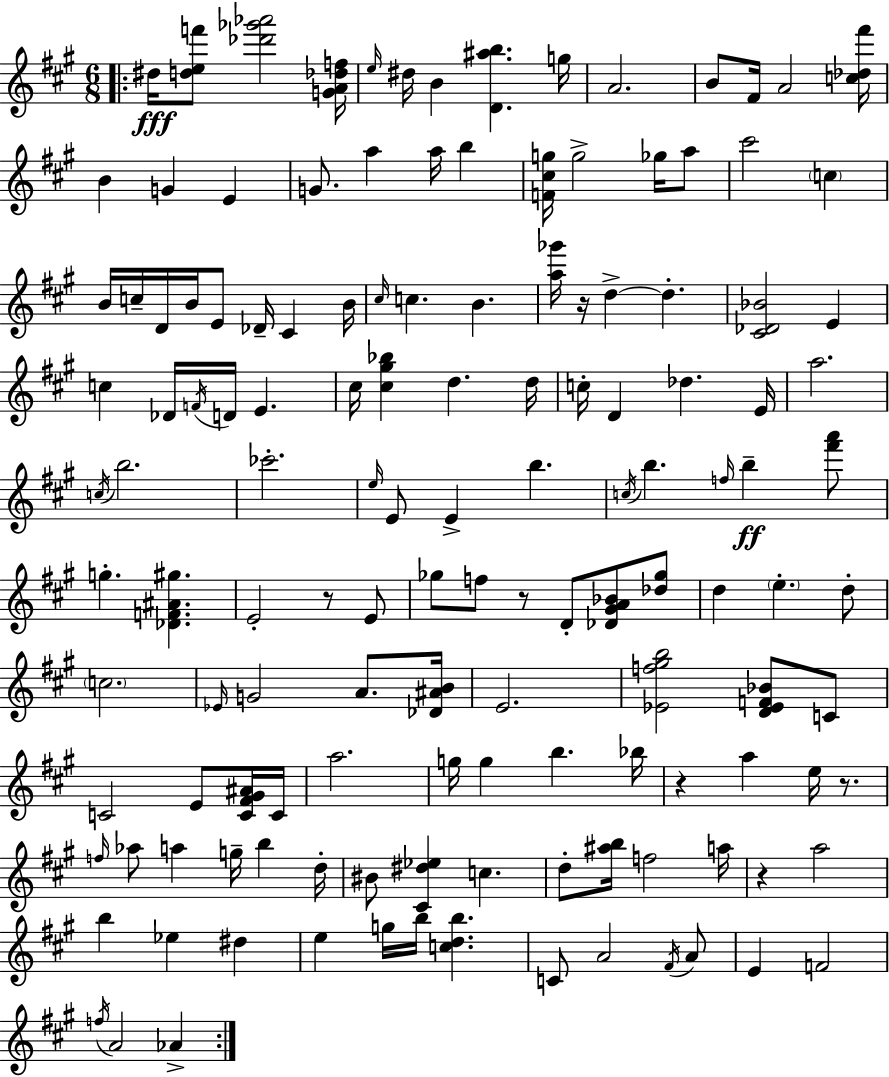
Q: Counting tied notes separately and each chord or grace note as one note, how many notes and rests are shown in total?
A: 137